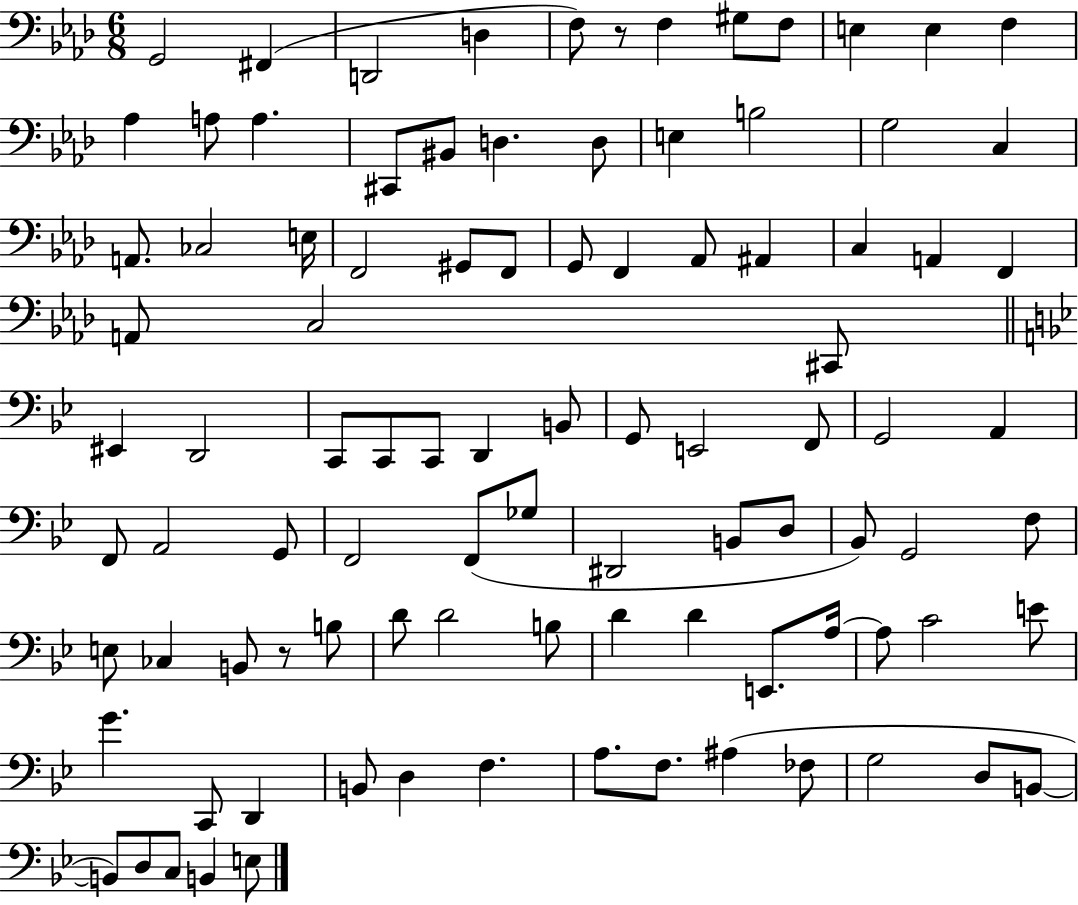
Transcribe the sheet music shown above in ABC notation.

X:1
T:
M:6/8
L:1/8
K:Ab clef=bass
G,,4 (^F,,2 | =D,,4 =D,2 | F,) z F,2 ^G, F, | =E,2 =E,2 F,2 |
A,2 =A, =A,3 | ^C,, ^B,, =D,3 =D, | =E,2 =B,4 | G,4 C,2 |
=A,,3/2 _C,4 =E,/2 | F,,4 ^G,, F,, | G,, F,,2 A,, ^A,,2 | C,2 =A,,2 F,,2 |
=A,, C,4 ^C,, ||
K:Gm clef=bass
^E,,2 D,,4 | C,, C,, C,, D,,2 =B,, | G,, =E,,4 F,, | G,,4 A,,2 |
F,, A,,4 G,, | F,,4 (F,, _G, | ^D,,4 =B,, =D, | B,,) G,,4 F, |
=E, _C,2 =B,, z =B, | D D4 =B, | D2 D2 =E,,3/2 A,/2- | A, C4 =E |
G3 C,, D,,2 | =B,, D,2 F,3 | A,3/2 F,3/2 (^A,2 _F, | G,4 D, =B,,- |
=B,,) D, C, =B,,2 =E, |]